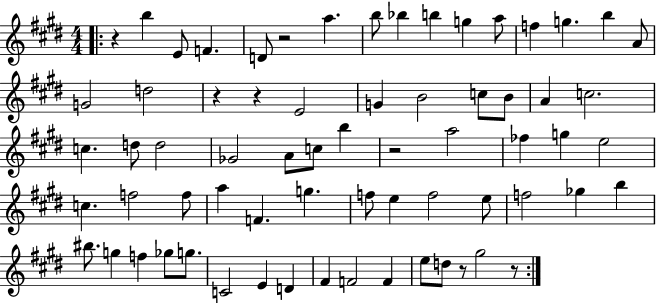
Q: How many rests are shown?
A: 7